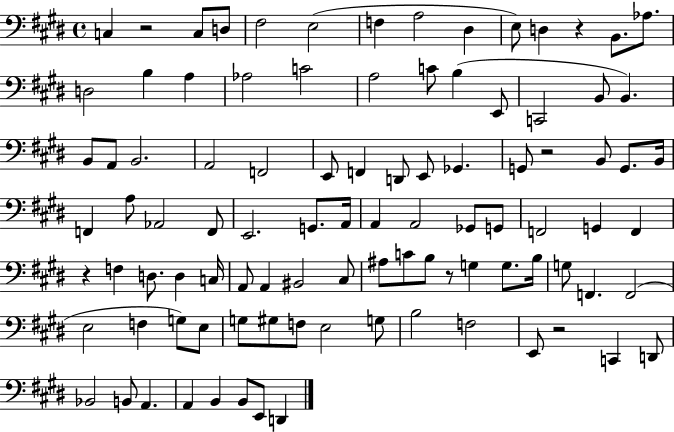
{
  \clef bass
  \time 4/4
  \defaultTimeSignature
  \key e \major
  c4 r2 c8 d8 | fis2 e2( | f4 a2 dis4 | e8) d4 r4 b,8. aes8. | \break d2 b4 a4 | aes2 c'2 | a2 c'8 b4( e,8 | c,2 b,8 b,4.) | \break b,8 a,8 b,2. | a,2 f,2 | e,8 f,4 d,8 e,8 ges,4. | g,8 r2 b,8 g,8. b,16 | \break f,4 a8 aes,2 f,8 | e,2. g,8. a,16 | a,4 a,2 ges,8 g,8 | f,2 g,4 f,4 | \break r4 f4 d8. d4 c16 | a,8 a,4 bis,2 cis8 | ais8 c'8 b8 r8 g4 g8. b16 | g8 f,4. f,2( | \break e2 f4 g8) e8 | g8 gis8 f8 e2 g8 | b2 f2 | e,8 r2 c,4 d,8 | \break bes,2 b,8 a,4. | a,4 b,4 b,8 e,8 d,4 | \bar "|."
}